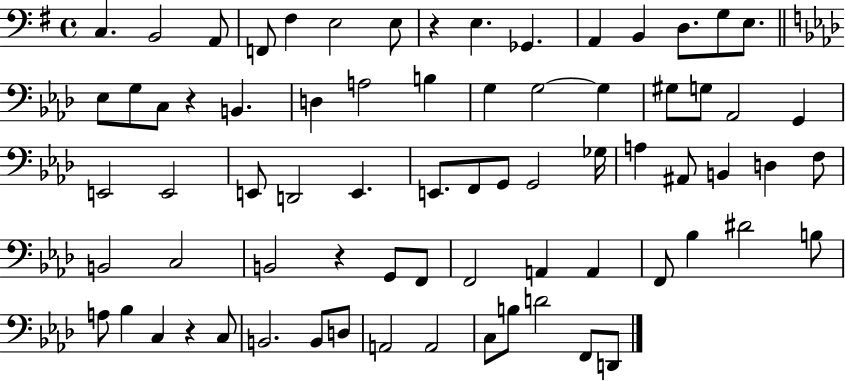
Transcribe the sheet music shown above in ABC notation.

X:1
T:
M:C
L:1/8
K:G clef=bass
C,3 B,,4 A,, | =F,, ^F,2 E,4 E, | z2 E,3 _G,,3 | A,,2 B,,2 D,3/2 G, E,3/2 ||
K:Fm clef=bass
E, G, C, z2 =B,,3 | =D,2 =A,4 =B,2 | G,2 G,4- G,2 | ^G, =G, A,,4 =G,,2 |
=E,,4 =E,,4 | =E,, =D,,4 =E,,3 | =E,,3/2 F,, G,, G,,4 _G,/2 | =A,2 ^A,, =B,,2 =D,2 F, |
=B,,4 C,4 | =B,,4 z2 G,, F,, | F,,4 =A,,2 =A,,2 | F,, B,2 ^D4 =B, |
=A, B,2 C,2 z2 C, | =B,,6 =B,, =D, | =A,,4 =A,,4 | C, =B, =D4 F,, =D,, |]